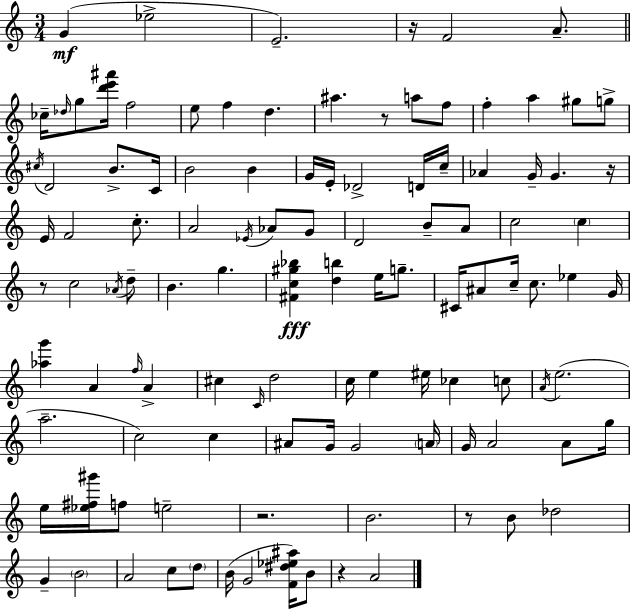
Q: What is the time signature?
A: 3/4